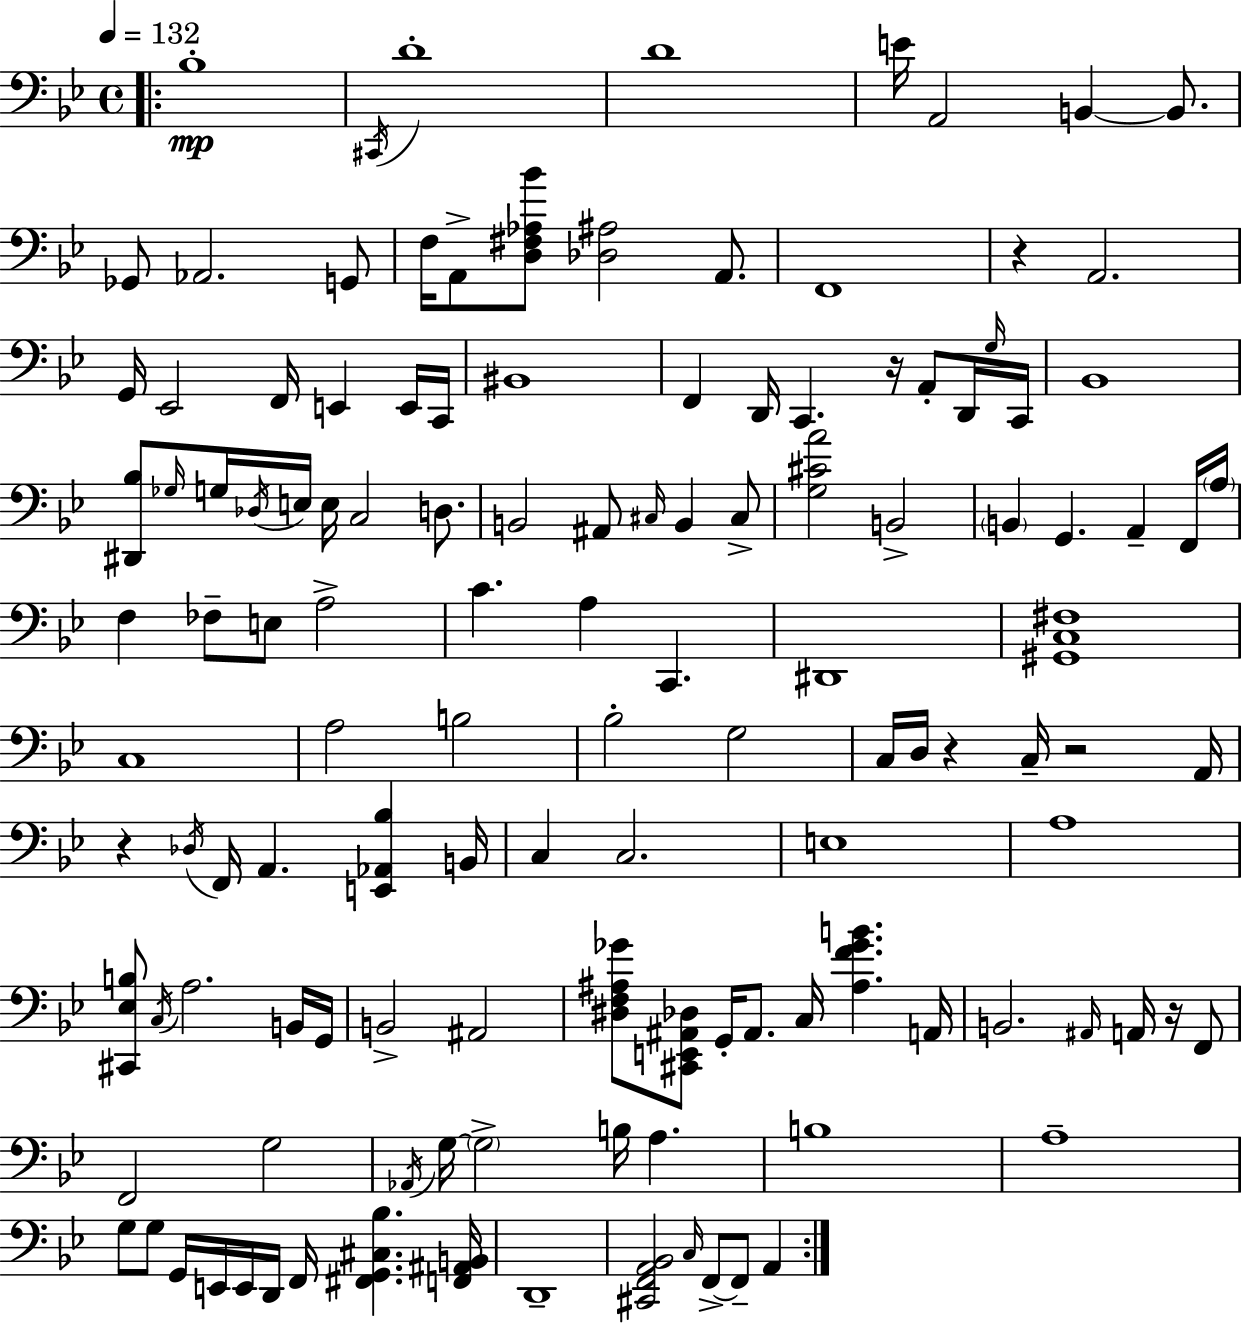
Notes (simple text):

Bb3/w {C#2/s} D4/w D4/w E4/s A2/h B2/q B2/e. Gb2/e Ab2/h. G2/e F3/s A2/e [D3,F#3,Ab3,Bb4]/e [Db3,A#3]/h A2/e. F2/w R/q A2/h. G2/s Eb2/h F2/s E2/q E2/s C2/s B#2/w F2/q D2/s C2/q. R/s A2/e D2/s {G3/s} C2/s Bb2/w [D#2,Bb3]/e {Gb3/s} G3/s {Db3/s} E3/s E3/s C3/h D3/e. B2/h A#2/e {C#3/s} B2/q C#3/e [G3,C#4,A4]/h B2/h B2/q G2/q. A2/q F2/s A3/s F3/q Fb3/e E3/e A3/h C4/q. A3/q C2/q. D#2/w [G#2,C3,F#3]/w C3/w A3/h B3/h Bb3/h G3/h C3/s D3/s R/q C3/s R/h A2/s R/q {Db3/s} F2/s A2/q. [E2,Ab2,Bb3]/q B2/s C3/q C3/h. E3/w A3/w [C#2,Eb3,B3]/e {C3/s} A3/h. B2/s G2/s B2/h A#2/h [D#3,F3,A#3,Gb4]/e [C#2,E2,A#2,Db3]/e G2/s A#2/e. C3/s [A#3,F4,Gb4,B4]/q. A2/s B2/h. {A#2/s} A2/s R/s F2/e F2/h G3/h {Ab2/s} G3/s G3/h B3/s A3/q. B3/w A3/w G3/e G3/e G2/s E2/s E2/s D2/s F2/s [F#2,G2,C#3,Bb3]/q. [F2,A#2,B2]/s D2/w [C#2,F2,A2,Bb2]/h {C3/s} F2/e F2/e A2/q